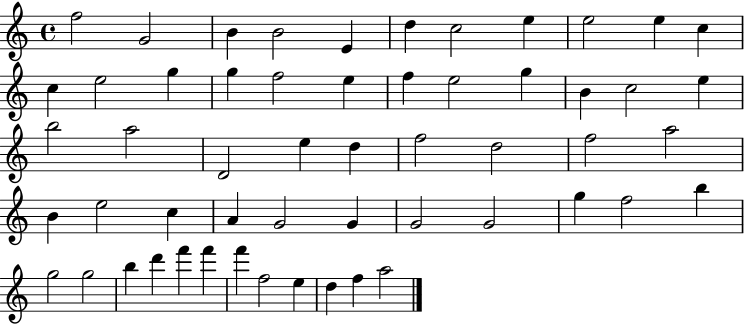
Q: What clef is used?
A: treble